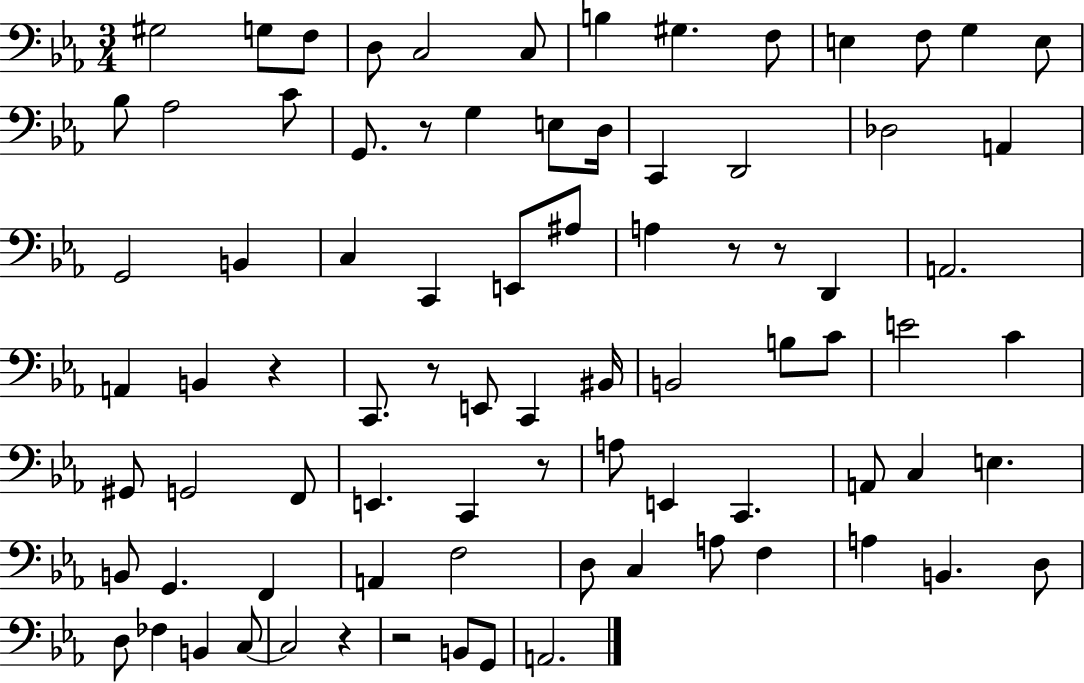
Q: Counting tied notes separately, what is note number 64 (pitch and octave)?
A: F3